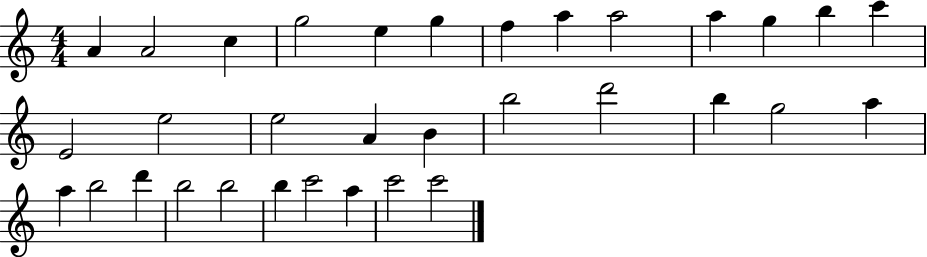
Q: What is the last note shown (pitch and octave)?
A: C6